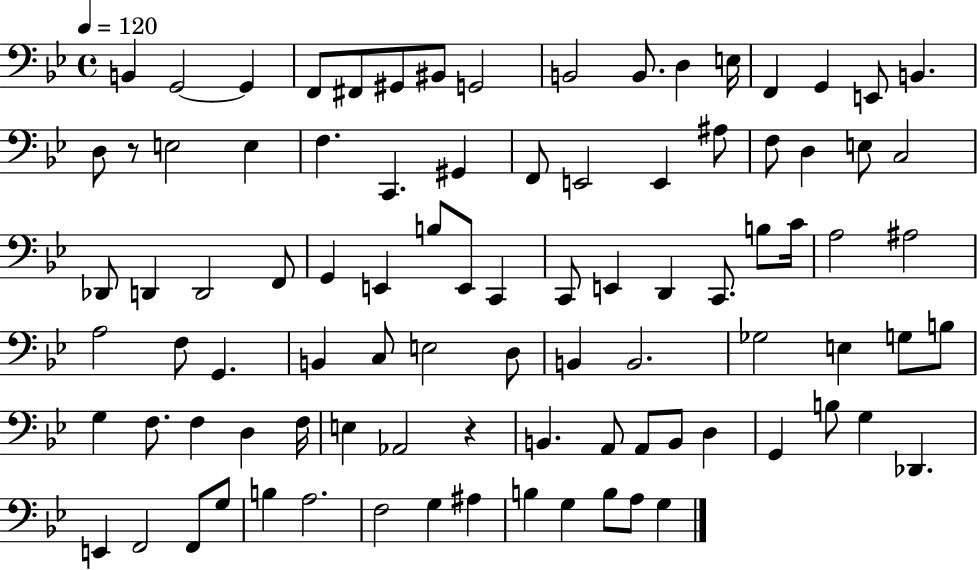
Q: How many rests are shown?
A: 2